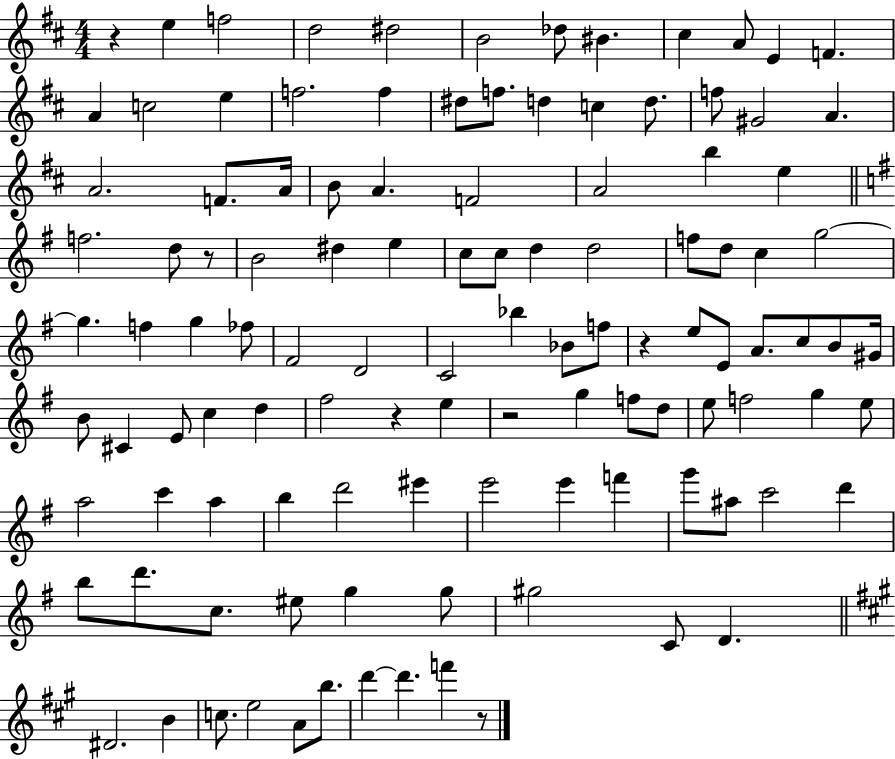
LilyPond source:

{
  \clef treble
  \numericTimeSignature
  \time 4/4
  \key d \major
  r4 e''4 f''2 | d''2 dis''2 | b'2 des''8 bis'4. | cis''4 a'8 e'4 f'4. | \break a'4 c''2 e''4 | f''2. f''4 | dis''8 f''8. d''4 c''4 d''8. | f''8 gis'2 a'4. | \break a'2. f'8. a'16 | b'8 a'4. f'2 | a'2 b''4 e''4 | \bar "||" \break \key g \major f''2. d''8 r8 | b'2 dis''4 e''4 | c''8 c''8 d''4 d''2 | f''8 d''8 c''4 g''2~ | \break g''4. f''4 g''4 fes''8 | fis'2 d'2 | c'2 bes''4 bes'8 f''8 | r4 e''8 e'8 a'8. c''8 b'8 gis'16 | \break b'8 cis'4 e'8 c''4 d''4 | fis''2 r4 e''4 | r2 g''4 f''8 d''8 | e''8 f''2 g''4 e''8 | \break a''2 c'''4 a''4 | b''4 d'''2 eis'''4 | e'''2 e'''4 f'''4 | g'''8 ais''8 c'''2 d'''4 | \break b''8 d'''8. c''8. eis''8 g''4 g''8 | gis''2 c'8 d'4. | \bar "||" \break \key a \major dis'2. b'4 | c''8. e''2 a'8 b''8. | d'''4~ d'''4. f'''4 r8 | \bar "|."
}